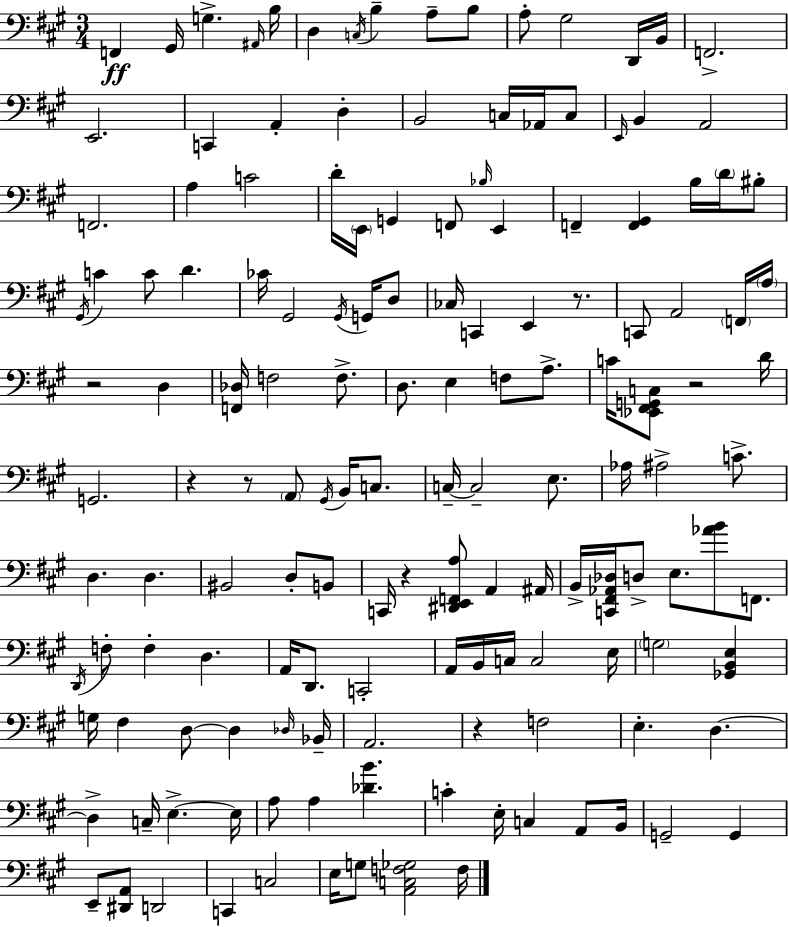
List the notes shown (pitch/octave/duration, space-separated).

F2/q G#2/s G3/q. {A#2/s} B3/s D3/q {C3/s} B3/q A3/e B3/e A3/e G#3/h D2/s B2/s F2/h. E2/h. C2/q A2/q D3/q B2/h C3/s Ab2/s C3/e {E2/s} B2/q A2/h F2/h. A3/q C4/h D4/s E2/s G2/q F2/e {Bb3/s} E2/q F2/q [F2,G#2]/q B3/s D4/s B#3/e {G#2/s} C4/q C4/e D4/q. Cb4/s G#2/h {G#2/s} G2/s D3/e Cb3/s C2/q E2/q R/e. C2/e A2/h F2/s A3/s R/h D3/q [F2,Db3]/s F3/h F3/e. D3/e. E3/q F3/e A3/e. C4/s [Eb2,F#2,G2,C3]/e R/h D4/s G2/h. R/q R/e A2/e {G#2/s} B2/s C3/e. C3/s C3/h E3/e. Ab3/s A#3/h C4/e. D3/q. D3/q. B#2/h D3/e B2/e C2/s R/q [D#2,E2,F2,A3]/e A2/q A#2/s B2/s [C2,F#2,Ab2,Db3]/s D3/e E3/e. [Ab4,B4]/e F2/e. {D2/s} F3/e F3/q D3/q. A2/s D2/e. C2/h A2/s B2/s C3/s C3/h E3/s G3/h [Gb2,B2,E3]/q G3/s F#3/q D3/e D3/q {Db3/s} Bb2/s A2/h. R/q F3/h E3/q. D3/q. D3/q C3/s E3/q. E3/s A3/e A3/q [Db4,B4]/q. C4/q E3/s C3/q A2/e B2/s G2/h G2/q E2/e [D#2,A2]/e D2/h C2/q C3/h E3/s G3/e [A2,C3,F3,Gb3]/h F3/s